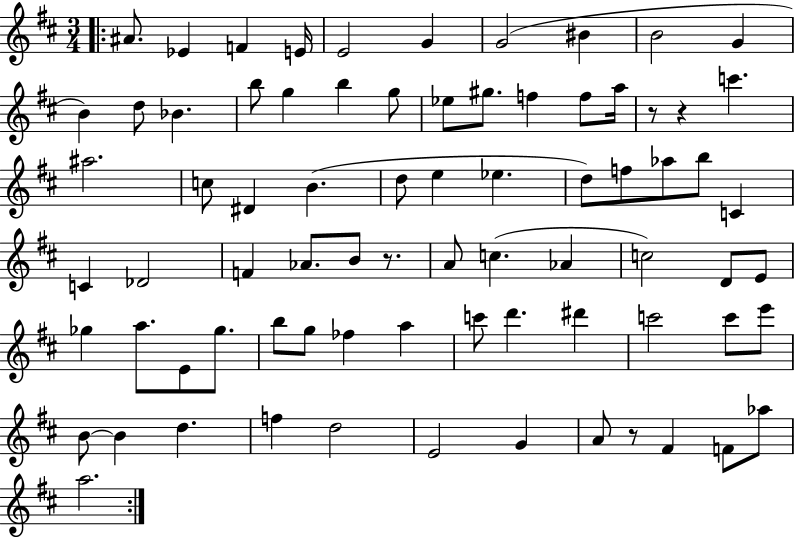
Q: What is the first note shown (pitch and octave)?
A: A#4